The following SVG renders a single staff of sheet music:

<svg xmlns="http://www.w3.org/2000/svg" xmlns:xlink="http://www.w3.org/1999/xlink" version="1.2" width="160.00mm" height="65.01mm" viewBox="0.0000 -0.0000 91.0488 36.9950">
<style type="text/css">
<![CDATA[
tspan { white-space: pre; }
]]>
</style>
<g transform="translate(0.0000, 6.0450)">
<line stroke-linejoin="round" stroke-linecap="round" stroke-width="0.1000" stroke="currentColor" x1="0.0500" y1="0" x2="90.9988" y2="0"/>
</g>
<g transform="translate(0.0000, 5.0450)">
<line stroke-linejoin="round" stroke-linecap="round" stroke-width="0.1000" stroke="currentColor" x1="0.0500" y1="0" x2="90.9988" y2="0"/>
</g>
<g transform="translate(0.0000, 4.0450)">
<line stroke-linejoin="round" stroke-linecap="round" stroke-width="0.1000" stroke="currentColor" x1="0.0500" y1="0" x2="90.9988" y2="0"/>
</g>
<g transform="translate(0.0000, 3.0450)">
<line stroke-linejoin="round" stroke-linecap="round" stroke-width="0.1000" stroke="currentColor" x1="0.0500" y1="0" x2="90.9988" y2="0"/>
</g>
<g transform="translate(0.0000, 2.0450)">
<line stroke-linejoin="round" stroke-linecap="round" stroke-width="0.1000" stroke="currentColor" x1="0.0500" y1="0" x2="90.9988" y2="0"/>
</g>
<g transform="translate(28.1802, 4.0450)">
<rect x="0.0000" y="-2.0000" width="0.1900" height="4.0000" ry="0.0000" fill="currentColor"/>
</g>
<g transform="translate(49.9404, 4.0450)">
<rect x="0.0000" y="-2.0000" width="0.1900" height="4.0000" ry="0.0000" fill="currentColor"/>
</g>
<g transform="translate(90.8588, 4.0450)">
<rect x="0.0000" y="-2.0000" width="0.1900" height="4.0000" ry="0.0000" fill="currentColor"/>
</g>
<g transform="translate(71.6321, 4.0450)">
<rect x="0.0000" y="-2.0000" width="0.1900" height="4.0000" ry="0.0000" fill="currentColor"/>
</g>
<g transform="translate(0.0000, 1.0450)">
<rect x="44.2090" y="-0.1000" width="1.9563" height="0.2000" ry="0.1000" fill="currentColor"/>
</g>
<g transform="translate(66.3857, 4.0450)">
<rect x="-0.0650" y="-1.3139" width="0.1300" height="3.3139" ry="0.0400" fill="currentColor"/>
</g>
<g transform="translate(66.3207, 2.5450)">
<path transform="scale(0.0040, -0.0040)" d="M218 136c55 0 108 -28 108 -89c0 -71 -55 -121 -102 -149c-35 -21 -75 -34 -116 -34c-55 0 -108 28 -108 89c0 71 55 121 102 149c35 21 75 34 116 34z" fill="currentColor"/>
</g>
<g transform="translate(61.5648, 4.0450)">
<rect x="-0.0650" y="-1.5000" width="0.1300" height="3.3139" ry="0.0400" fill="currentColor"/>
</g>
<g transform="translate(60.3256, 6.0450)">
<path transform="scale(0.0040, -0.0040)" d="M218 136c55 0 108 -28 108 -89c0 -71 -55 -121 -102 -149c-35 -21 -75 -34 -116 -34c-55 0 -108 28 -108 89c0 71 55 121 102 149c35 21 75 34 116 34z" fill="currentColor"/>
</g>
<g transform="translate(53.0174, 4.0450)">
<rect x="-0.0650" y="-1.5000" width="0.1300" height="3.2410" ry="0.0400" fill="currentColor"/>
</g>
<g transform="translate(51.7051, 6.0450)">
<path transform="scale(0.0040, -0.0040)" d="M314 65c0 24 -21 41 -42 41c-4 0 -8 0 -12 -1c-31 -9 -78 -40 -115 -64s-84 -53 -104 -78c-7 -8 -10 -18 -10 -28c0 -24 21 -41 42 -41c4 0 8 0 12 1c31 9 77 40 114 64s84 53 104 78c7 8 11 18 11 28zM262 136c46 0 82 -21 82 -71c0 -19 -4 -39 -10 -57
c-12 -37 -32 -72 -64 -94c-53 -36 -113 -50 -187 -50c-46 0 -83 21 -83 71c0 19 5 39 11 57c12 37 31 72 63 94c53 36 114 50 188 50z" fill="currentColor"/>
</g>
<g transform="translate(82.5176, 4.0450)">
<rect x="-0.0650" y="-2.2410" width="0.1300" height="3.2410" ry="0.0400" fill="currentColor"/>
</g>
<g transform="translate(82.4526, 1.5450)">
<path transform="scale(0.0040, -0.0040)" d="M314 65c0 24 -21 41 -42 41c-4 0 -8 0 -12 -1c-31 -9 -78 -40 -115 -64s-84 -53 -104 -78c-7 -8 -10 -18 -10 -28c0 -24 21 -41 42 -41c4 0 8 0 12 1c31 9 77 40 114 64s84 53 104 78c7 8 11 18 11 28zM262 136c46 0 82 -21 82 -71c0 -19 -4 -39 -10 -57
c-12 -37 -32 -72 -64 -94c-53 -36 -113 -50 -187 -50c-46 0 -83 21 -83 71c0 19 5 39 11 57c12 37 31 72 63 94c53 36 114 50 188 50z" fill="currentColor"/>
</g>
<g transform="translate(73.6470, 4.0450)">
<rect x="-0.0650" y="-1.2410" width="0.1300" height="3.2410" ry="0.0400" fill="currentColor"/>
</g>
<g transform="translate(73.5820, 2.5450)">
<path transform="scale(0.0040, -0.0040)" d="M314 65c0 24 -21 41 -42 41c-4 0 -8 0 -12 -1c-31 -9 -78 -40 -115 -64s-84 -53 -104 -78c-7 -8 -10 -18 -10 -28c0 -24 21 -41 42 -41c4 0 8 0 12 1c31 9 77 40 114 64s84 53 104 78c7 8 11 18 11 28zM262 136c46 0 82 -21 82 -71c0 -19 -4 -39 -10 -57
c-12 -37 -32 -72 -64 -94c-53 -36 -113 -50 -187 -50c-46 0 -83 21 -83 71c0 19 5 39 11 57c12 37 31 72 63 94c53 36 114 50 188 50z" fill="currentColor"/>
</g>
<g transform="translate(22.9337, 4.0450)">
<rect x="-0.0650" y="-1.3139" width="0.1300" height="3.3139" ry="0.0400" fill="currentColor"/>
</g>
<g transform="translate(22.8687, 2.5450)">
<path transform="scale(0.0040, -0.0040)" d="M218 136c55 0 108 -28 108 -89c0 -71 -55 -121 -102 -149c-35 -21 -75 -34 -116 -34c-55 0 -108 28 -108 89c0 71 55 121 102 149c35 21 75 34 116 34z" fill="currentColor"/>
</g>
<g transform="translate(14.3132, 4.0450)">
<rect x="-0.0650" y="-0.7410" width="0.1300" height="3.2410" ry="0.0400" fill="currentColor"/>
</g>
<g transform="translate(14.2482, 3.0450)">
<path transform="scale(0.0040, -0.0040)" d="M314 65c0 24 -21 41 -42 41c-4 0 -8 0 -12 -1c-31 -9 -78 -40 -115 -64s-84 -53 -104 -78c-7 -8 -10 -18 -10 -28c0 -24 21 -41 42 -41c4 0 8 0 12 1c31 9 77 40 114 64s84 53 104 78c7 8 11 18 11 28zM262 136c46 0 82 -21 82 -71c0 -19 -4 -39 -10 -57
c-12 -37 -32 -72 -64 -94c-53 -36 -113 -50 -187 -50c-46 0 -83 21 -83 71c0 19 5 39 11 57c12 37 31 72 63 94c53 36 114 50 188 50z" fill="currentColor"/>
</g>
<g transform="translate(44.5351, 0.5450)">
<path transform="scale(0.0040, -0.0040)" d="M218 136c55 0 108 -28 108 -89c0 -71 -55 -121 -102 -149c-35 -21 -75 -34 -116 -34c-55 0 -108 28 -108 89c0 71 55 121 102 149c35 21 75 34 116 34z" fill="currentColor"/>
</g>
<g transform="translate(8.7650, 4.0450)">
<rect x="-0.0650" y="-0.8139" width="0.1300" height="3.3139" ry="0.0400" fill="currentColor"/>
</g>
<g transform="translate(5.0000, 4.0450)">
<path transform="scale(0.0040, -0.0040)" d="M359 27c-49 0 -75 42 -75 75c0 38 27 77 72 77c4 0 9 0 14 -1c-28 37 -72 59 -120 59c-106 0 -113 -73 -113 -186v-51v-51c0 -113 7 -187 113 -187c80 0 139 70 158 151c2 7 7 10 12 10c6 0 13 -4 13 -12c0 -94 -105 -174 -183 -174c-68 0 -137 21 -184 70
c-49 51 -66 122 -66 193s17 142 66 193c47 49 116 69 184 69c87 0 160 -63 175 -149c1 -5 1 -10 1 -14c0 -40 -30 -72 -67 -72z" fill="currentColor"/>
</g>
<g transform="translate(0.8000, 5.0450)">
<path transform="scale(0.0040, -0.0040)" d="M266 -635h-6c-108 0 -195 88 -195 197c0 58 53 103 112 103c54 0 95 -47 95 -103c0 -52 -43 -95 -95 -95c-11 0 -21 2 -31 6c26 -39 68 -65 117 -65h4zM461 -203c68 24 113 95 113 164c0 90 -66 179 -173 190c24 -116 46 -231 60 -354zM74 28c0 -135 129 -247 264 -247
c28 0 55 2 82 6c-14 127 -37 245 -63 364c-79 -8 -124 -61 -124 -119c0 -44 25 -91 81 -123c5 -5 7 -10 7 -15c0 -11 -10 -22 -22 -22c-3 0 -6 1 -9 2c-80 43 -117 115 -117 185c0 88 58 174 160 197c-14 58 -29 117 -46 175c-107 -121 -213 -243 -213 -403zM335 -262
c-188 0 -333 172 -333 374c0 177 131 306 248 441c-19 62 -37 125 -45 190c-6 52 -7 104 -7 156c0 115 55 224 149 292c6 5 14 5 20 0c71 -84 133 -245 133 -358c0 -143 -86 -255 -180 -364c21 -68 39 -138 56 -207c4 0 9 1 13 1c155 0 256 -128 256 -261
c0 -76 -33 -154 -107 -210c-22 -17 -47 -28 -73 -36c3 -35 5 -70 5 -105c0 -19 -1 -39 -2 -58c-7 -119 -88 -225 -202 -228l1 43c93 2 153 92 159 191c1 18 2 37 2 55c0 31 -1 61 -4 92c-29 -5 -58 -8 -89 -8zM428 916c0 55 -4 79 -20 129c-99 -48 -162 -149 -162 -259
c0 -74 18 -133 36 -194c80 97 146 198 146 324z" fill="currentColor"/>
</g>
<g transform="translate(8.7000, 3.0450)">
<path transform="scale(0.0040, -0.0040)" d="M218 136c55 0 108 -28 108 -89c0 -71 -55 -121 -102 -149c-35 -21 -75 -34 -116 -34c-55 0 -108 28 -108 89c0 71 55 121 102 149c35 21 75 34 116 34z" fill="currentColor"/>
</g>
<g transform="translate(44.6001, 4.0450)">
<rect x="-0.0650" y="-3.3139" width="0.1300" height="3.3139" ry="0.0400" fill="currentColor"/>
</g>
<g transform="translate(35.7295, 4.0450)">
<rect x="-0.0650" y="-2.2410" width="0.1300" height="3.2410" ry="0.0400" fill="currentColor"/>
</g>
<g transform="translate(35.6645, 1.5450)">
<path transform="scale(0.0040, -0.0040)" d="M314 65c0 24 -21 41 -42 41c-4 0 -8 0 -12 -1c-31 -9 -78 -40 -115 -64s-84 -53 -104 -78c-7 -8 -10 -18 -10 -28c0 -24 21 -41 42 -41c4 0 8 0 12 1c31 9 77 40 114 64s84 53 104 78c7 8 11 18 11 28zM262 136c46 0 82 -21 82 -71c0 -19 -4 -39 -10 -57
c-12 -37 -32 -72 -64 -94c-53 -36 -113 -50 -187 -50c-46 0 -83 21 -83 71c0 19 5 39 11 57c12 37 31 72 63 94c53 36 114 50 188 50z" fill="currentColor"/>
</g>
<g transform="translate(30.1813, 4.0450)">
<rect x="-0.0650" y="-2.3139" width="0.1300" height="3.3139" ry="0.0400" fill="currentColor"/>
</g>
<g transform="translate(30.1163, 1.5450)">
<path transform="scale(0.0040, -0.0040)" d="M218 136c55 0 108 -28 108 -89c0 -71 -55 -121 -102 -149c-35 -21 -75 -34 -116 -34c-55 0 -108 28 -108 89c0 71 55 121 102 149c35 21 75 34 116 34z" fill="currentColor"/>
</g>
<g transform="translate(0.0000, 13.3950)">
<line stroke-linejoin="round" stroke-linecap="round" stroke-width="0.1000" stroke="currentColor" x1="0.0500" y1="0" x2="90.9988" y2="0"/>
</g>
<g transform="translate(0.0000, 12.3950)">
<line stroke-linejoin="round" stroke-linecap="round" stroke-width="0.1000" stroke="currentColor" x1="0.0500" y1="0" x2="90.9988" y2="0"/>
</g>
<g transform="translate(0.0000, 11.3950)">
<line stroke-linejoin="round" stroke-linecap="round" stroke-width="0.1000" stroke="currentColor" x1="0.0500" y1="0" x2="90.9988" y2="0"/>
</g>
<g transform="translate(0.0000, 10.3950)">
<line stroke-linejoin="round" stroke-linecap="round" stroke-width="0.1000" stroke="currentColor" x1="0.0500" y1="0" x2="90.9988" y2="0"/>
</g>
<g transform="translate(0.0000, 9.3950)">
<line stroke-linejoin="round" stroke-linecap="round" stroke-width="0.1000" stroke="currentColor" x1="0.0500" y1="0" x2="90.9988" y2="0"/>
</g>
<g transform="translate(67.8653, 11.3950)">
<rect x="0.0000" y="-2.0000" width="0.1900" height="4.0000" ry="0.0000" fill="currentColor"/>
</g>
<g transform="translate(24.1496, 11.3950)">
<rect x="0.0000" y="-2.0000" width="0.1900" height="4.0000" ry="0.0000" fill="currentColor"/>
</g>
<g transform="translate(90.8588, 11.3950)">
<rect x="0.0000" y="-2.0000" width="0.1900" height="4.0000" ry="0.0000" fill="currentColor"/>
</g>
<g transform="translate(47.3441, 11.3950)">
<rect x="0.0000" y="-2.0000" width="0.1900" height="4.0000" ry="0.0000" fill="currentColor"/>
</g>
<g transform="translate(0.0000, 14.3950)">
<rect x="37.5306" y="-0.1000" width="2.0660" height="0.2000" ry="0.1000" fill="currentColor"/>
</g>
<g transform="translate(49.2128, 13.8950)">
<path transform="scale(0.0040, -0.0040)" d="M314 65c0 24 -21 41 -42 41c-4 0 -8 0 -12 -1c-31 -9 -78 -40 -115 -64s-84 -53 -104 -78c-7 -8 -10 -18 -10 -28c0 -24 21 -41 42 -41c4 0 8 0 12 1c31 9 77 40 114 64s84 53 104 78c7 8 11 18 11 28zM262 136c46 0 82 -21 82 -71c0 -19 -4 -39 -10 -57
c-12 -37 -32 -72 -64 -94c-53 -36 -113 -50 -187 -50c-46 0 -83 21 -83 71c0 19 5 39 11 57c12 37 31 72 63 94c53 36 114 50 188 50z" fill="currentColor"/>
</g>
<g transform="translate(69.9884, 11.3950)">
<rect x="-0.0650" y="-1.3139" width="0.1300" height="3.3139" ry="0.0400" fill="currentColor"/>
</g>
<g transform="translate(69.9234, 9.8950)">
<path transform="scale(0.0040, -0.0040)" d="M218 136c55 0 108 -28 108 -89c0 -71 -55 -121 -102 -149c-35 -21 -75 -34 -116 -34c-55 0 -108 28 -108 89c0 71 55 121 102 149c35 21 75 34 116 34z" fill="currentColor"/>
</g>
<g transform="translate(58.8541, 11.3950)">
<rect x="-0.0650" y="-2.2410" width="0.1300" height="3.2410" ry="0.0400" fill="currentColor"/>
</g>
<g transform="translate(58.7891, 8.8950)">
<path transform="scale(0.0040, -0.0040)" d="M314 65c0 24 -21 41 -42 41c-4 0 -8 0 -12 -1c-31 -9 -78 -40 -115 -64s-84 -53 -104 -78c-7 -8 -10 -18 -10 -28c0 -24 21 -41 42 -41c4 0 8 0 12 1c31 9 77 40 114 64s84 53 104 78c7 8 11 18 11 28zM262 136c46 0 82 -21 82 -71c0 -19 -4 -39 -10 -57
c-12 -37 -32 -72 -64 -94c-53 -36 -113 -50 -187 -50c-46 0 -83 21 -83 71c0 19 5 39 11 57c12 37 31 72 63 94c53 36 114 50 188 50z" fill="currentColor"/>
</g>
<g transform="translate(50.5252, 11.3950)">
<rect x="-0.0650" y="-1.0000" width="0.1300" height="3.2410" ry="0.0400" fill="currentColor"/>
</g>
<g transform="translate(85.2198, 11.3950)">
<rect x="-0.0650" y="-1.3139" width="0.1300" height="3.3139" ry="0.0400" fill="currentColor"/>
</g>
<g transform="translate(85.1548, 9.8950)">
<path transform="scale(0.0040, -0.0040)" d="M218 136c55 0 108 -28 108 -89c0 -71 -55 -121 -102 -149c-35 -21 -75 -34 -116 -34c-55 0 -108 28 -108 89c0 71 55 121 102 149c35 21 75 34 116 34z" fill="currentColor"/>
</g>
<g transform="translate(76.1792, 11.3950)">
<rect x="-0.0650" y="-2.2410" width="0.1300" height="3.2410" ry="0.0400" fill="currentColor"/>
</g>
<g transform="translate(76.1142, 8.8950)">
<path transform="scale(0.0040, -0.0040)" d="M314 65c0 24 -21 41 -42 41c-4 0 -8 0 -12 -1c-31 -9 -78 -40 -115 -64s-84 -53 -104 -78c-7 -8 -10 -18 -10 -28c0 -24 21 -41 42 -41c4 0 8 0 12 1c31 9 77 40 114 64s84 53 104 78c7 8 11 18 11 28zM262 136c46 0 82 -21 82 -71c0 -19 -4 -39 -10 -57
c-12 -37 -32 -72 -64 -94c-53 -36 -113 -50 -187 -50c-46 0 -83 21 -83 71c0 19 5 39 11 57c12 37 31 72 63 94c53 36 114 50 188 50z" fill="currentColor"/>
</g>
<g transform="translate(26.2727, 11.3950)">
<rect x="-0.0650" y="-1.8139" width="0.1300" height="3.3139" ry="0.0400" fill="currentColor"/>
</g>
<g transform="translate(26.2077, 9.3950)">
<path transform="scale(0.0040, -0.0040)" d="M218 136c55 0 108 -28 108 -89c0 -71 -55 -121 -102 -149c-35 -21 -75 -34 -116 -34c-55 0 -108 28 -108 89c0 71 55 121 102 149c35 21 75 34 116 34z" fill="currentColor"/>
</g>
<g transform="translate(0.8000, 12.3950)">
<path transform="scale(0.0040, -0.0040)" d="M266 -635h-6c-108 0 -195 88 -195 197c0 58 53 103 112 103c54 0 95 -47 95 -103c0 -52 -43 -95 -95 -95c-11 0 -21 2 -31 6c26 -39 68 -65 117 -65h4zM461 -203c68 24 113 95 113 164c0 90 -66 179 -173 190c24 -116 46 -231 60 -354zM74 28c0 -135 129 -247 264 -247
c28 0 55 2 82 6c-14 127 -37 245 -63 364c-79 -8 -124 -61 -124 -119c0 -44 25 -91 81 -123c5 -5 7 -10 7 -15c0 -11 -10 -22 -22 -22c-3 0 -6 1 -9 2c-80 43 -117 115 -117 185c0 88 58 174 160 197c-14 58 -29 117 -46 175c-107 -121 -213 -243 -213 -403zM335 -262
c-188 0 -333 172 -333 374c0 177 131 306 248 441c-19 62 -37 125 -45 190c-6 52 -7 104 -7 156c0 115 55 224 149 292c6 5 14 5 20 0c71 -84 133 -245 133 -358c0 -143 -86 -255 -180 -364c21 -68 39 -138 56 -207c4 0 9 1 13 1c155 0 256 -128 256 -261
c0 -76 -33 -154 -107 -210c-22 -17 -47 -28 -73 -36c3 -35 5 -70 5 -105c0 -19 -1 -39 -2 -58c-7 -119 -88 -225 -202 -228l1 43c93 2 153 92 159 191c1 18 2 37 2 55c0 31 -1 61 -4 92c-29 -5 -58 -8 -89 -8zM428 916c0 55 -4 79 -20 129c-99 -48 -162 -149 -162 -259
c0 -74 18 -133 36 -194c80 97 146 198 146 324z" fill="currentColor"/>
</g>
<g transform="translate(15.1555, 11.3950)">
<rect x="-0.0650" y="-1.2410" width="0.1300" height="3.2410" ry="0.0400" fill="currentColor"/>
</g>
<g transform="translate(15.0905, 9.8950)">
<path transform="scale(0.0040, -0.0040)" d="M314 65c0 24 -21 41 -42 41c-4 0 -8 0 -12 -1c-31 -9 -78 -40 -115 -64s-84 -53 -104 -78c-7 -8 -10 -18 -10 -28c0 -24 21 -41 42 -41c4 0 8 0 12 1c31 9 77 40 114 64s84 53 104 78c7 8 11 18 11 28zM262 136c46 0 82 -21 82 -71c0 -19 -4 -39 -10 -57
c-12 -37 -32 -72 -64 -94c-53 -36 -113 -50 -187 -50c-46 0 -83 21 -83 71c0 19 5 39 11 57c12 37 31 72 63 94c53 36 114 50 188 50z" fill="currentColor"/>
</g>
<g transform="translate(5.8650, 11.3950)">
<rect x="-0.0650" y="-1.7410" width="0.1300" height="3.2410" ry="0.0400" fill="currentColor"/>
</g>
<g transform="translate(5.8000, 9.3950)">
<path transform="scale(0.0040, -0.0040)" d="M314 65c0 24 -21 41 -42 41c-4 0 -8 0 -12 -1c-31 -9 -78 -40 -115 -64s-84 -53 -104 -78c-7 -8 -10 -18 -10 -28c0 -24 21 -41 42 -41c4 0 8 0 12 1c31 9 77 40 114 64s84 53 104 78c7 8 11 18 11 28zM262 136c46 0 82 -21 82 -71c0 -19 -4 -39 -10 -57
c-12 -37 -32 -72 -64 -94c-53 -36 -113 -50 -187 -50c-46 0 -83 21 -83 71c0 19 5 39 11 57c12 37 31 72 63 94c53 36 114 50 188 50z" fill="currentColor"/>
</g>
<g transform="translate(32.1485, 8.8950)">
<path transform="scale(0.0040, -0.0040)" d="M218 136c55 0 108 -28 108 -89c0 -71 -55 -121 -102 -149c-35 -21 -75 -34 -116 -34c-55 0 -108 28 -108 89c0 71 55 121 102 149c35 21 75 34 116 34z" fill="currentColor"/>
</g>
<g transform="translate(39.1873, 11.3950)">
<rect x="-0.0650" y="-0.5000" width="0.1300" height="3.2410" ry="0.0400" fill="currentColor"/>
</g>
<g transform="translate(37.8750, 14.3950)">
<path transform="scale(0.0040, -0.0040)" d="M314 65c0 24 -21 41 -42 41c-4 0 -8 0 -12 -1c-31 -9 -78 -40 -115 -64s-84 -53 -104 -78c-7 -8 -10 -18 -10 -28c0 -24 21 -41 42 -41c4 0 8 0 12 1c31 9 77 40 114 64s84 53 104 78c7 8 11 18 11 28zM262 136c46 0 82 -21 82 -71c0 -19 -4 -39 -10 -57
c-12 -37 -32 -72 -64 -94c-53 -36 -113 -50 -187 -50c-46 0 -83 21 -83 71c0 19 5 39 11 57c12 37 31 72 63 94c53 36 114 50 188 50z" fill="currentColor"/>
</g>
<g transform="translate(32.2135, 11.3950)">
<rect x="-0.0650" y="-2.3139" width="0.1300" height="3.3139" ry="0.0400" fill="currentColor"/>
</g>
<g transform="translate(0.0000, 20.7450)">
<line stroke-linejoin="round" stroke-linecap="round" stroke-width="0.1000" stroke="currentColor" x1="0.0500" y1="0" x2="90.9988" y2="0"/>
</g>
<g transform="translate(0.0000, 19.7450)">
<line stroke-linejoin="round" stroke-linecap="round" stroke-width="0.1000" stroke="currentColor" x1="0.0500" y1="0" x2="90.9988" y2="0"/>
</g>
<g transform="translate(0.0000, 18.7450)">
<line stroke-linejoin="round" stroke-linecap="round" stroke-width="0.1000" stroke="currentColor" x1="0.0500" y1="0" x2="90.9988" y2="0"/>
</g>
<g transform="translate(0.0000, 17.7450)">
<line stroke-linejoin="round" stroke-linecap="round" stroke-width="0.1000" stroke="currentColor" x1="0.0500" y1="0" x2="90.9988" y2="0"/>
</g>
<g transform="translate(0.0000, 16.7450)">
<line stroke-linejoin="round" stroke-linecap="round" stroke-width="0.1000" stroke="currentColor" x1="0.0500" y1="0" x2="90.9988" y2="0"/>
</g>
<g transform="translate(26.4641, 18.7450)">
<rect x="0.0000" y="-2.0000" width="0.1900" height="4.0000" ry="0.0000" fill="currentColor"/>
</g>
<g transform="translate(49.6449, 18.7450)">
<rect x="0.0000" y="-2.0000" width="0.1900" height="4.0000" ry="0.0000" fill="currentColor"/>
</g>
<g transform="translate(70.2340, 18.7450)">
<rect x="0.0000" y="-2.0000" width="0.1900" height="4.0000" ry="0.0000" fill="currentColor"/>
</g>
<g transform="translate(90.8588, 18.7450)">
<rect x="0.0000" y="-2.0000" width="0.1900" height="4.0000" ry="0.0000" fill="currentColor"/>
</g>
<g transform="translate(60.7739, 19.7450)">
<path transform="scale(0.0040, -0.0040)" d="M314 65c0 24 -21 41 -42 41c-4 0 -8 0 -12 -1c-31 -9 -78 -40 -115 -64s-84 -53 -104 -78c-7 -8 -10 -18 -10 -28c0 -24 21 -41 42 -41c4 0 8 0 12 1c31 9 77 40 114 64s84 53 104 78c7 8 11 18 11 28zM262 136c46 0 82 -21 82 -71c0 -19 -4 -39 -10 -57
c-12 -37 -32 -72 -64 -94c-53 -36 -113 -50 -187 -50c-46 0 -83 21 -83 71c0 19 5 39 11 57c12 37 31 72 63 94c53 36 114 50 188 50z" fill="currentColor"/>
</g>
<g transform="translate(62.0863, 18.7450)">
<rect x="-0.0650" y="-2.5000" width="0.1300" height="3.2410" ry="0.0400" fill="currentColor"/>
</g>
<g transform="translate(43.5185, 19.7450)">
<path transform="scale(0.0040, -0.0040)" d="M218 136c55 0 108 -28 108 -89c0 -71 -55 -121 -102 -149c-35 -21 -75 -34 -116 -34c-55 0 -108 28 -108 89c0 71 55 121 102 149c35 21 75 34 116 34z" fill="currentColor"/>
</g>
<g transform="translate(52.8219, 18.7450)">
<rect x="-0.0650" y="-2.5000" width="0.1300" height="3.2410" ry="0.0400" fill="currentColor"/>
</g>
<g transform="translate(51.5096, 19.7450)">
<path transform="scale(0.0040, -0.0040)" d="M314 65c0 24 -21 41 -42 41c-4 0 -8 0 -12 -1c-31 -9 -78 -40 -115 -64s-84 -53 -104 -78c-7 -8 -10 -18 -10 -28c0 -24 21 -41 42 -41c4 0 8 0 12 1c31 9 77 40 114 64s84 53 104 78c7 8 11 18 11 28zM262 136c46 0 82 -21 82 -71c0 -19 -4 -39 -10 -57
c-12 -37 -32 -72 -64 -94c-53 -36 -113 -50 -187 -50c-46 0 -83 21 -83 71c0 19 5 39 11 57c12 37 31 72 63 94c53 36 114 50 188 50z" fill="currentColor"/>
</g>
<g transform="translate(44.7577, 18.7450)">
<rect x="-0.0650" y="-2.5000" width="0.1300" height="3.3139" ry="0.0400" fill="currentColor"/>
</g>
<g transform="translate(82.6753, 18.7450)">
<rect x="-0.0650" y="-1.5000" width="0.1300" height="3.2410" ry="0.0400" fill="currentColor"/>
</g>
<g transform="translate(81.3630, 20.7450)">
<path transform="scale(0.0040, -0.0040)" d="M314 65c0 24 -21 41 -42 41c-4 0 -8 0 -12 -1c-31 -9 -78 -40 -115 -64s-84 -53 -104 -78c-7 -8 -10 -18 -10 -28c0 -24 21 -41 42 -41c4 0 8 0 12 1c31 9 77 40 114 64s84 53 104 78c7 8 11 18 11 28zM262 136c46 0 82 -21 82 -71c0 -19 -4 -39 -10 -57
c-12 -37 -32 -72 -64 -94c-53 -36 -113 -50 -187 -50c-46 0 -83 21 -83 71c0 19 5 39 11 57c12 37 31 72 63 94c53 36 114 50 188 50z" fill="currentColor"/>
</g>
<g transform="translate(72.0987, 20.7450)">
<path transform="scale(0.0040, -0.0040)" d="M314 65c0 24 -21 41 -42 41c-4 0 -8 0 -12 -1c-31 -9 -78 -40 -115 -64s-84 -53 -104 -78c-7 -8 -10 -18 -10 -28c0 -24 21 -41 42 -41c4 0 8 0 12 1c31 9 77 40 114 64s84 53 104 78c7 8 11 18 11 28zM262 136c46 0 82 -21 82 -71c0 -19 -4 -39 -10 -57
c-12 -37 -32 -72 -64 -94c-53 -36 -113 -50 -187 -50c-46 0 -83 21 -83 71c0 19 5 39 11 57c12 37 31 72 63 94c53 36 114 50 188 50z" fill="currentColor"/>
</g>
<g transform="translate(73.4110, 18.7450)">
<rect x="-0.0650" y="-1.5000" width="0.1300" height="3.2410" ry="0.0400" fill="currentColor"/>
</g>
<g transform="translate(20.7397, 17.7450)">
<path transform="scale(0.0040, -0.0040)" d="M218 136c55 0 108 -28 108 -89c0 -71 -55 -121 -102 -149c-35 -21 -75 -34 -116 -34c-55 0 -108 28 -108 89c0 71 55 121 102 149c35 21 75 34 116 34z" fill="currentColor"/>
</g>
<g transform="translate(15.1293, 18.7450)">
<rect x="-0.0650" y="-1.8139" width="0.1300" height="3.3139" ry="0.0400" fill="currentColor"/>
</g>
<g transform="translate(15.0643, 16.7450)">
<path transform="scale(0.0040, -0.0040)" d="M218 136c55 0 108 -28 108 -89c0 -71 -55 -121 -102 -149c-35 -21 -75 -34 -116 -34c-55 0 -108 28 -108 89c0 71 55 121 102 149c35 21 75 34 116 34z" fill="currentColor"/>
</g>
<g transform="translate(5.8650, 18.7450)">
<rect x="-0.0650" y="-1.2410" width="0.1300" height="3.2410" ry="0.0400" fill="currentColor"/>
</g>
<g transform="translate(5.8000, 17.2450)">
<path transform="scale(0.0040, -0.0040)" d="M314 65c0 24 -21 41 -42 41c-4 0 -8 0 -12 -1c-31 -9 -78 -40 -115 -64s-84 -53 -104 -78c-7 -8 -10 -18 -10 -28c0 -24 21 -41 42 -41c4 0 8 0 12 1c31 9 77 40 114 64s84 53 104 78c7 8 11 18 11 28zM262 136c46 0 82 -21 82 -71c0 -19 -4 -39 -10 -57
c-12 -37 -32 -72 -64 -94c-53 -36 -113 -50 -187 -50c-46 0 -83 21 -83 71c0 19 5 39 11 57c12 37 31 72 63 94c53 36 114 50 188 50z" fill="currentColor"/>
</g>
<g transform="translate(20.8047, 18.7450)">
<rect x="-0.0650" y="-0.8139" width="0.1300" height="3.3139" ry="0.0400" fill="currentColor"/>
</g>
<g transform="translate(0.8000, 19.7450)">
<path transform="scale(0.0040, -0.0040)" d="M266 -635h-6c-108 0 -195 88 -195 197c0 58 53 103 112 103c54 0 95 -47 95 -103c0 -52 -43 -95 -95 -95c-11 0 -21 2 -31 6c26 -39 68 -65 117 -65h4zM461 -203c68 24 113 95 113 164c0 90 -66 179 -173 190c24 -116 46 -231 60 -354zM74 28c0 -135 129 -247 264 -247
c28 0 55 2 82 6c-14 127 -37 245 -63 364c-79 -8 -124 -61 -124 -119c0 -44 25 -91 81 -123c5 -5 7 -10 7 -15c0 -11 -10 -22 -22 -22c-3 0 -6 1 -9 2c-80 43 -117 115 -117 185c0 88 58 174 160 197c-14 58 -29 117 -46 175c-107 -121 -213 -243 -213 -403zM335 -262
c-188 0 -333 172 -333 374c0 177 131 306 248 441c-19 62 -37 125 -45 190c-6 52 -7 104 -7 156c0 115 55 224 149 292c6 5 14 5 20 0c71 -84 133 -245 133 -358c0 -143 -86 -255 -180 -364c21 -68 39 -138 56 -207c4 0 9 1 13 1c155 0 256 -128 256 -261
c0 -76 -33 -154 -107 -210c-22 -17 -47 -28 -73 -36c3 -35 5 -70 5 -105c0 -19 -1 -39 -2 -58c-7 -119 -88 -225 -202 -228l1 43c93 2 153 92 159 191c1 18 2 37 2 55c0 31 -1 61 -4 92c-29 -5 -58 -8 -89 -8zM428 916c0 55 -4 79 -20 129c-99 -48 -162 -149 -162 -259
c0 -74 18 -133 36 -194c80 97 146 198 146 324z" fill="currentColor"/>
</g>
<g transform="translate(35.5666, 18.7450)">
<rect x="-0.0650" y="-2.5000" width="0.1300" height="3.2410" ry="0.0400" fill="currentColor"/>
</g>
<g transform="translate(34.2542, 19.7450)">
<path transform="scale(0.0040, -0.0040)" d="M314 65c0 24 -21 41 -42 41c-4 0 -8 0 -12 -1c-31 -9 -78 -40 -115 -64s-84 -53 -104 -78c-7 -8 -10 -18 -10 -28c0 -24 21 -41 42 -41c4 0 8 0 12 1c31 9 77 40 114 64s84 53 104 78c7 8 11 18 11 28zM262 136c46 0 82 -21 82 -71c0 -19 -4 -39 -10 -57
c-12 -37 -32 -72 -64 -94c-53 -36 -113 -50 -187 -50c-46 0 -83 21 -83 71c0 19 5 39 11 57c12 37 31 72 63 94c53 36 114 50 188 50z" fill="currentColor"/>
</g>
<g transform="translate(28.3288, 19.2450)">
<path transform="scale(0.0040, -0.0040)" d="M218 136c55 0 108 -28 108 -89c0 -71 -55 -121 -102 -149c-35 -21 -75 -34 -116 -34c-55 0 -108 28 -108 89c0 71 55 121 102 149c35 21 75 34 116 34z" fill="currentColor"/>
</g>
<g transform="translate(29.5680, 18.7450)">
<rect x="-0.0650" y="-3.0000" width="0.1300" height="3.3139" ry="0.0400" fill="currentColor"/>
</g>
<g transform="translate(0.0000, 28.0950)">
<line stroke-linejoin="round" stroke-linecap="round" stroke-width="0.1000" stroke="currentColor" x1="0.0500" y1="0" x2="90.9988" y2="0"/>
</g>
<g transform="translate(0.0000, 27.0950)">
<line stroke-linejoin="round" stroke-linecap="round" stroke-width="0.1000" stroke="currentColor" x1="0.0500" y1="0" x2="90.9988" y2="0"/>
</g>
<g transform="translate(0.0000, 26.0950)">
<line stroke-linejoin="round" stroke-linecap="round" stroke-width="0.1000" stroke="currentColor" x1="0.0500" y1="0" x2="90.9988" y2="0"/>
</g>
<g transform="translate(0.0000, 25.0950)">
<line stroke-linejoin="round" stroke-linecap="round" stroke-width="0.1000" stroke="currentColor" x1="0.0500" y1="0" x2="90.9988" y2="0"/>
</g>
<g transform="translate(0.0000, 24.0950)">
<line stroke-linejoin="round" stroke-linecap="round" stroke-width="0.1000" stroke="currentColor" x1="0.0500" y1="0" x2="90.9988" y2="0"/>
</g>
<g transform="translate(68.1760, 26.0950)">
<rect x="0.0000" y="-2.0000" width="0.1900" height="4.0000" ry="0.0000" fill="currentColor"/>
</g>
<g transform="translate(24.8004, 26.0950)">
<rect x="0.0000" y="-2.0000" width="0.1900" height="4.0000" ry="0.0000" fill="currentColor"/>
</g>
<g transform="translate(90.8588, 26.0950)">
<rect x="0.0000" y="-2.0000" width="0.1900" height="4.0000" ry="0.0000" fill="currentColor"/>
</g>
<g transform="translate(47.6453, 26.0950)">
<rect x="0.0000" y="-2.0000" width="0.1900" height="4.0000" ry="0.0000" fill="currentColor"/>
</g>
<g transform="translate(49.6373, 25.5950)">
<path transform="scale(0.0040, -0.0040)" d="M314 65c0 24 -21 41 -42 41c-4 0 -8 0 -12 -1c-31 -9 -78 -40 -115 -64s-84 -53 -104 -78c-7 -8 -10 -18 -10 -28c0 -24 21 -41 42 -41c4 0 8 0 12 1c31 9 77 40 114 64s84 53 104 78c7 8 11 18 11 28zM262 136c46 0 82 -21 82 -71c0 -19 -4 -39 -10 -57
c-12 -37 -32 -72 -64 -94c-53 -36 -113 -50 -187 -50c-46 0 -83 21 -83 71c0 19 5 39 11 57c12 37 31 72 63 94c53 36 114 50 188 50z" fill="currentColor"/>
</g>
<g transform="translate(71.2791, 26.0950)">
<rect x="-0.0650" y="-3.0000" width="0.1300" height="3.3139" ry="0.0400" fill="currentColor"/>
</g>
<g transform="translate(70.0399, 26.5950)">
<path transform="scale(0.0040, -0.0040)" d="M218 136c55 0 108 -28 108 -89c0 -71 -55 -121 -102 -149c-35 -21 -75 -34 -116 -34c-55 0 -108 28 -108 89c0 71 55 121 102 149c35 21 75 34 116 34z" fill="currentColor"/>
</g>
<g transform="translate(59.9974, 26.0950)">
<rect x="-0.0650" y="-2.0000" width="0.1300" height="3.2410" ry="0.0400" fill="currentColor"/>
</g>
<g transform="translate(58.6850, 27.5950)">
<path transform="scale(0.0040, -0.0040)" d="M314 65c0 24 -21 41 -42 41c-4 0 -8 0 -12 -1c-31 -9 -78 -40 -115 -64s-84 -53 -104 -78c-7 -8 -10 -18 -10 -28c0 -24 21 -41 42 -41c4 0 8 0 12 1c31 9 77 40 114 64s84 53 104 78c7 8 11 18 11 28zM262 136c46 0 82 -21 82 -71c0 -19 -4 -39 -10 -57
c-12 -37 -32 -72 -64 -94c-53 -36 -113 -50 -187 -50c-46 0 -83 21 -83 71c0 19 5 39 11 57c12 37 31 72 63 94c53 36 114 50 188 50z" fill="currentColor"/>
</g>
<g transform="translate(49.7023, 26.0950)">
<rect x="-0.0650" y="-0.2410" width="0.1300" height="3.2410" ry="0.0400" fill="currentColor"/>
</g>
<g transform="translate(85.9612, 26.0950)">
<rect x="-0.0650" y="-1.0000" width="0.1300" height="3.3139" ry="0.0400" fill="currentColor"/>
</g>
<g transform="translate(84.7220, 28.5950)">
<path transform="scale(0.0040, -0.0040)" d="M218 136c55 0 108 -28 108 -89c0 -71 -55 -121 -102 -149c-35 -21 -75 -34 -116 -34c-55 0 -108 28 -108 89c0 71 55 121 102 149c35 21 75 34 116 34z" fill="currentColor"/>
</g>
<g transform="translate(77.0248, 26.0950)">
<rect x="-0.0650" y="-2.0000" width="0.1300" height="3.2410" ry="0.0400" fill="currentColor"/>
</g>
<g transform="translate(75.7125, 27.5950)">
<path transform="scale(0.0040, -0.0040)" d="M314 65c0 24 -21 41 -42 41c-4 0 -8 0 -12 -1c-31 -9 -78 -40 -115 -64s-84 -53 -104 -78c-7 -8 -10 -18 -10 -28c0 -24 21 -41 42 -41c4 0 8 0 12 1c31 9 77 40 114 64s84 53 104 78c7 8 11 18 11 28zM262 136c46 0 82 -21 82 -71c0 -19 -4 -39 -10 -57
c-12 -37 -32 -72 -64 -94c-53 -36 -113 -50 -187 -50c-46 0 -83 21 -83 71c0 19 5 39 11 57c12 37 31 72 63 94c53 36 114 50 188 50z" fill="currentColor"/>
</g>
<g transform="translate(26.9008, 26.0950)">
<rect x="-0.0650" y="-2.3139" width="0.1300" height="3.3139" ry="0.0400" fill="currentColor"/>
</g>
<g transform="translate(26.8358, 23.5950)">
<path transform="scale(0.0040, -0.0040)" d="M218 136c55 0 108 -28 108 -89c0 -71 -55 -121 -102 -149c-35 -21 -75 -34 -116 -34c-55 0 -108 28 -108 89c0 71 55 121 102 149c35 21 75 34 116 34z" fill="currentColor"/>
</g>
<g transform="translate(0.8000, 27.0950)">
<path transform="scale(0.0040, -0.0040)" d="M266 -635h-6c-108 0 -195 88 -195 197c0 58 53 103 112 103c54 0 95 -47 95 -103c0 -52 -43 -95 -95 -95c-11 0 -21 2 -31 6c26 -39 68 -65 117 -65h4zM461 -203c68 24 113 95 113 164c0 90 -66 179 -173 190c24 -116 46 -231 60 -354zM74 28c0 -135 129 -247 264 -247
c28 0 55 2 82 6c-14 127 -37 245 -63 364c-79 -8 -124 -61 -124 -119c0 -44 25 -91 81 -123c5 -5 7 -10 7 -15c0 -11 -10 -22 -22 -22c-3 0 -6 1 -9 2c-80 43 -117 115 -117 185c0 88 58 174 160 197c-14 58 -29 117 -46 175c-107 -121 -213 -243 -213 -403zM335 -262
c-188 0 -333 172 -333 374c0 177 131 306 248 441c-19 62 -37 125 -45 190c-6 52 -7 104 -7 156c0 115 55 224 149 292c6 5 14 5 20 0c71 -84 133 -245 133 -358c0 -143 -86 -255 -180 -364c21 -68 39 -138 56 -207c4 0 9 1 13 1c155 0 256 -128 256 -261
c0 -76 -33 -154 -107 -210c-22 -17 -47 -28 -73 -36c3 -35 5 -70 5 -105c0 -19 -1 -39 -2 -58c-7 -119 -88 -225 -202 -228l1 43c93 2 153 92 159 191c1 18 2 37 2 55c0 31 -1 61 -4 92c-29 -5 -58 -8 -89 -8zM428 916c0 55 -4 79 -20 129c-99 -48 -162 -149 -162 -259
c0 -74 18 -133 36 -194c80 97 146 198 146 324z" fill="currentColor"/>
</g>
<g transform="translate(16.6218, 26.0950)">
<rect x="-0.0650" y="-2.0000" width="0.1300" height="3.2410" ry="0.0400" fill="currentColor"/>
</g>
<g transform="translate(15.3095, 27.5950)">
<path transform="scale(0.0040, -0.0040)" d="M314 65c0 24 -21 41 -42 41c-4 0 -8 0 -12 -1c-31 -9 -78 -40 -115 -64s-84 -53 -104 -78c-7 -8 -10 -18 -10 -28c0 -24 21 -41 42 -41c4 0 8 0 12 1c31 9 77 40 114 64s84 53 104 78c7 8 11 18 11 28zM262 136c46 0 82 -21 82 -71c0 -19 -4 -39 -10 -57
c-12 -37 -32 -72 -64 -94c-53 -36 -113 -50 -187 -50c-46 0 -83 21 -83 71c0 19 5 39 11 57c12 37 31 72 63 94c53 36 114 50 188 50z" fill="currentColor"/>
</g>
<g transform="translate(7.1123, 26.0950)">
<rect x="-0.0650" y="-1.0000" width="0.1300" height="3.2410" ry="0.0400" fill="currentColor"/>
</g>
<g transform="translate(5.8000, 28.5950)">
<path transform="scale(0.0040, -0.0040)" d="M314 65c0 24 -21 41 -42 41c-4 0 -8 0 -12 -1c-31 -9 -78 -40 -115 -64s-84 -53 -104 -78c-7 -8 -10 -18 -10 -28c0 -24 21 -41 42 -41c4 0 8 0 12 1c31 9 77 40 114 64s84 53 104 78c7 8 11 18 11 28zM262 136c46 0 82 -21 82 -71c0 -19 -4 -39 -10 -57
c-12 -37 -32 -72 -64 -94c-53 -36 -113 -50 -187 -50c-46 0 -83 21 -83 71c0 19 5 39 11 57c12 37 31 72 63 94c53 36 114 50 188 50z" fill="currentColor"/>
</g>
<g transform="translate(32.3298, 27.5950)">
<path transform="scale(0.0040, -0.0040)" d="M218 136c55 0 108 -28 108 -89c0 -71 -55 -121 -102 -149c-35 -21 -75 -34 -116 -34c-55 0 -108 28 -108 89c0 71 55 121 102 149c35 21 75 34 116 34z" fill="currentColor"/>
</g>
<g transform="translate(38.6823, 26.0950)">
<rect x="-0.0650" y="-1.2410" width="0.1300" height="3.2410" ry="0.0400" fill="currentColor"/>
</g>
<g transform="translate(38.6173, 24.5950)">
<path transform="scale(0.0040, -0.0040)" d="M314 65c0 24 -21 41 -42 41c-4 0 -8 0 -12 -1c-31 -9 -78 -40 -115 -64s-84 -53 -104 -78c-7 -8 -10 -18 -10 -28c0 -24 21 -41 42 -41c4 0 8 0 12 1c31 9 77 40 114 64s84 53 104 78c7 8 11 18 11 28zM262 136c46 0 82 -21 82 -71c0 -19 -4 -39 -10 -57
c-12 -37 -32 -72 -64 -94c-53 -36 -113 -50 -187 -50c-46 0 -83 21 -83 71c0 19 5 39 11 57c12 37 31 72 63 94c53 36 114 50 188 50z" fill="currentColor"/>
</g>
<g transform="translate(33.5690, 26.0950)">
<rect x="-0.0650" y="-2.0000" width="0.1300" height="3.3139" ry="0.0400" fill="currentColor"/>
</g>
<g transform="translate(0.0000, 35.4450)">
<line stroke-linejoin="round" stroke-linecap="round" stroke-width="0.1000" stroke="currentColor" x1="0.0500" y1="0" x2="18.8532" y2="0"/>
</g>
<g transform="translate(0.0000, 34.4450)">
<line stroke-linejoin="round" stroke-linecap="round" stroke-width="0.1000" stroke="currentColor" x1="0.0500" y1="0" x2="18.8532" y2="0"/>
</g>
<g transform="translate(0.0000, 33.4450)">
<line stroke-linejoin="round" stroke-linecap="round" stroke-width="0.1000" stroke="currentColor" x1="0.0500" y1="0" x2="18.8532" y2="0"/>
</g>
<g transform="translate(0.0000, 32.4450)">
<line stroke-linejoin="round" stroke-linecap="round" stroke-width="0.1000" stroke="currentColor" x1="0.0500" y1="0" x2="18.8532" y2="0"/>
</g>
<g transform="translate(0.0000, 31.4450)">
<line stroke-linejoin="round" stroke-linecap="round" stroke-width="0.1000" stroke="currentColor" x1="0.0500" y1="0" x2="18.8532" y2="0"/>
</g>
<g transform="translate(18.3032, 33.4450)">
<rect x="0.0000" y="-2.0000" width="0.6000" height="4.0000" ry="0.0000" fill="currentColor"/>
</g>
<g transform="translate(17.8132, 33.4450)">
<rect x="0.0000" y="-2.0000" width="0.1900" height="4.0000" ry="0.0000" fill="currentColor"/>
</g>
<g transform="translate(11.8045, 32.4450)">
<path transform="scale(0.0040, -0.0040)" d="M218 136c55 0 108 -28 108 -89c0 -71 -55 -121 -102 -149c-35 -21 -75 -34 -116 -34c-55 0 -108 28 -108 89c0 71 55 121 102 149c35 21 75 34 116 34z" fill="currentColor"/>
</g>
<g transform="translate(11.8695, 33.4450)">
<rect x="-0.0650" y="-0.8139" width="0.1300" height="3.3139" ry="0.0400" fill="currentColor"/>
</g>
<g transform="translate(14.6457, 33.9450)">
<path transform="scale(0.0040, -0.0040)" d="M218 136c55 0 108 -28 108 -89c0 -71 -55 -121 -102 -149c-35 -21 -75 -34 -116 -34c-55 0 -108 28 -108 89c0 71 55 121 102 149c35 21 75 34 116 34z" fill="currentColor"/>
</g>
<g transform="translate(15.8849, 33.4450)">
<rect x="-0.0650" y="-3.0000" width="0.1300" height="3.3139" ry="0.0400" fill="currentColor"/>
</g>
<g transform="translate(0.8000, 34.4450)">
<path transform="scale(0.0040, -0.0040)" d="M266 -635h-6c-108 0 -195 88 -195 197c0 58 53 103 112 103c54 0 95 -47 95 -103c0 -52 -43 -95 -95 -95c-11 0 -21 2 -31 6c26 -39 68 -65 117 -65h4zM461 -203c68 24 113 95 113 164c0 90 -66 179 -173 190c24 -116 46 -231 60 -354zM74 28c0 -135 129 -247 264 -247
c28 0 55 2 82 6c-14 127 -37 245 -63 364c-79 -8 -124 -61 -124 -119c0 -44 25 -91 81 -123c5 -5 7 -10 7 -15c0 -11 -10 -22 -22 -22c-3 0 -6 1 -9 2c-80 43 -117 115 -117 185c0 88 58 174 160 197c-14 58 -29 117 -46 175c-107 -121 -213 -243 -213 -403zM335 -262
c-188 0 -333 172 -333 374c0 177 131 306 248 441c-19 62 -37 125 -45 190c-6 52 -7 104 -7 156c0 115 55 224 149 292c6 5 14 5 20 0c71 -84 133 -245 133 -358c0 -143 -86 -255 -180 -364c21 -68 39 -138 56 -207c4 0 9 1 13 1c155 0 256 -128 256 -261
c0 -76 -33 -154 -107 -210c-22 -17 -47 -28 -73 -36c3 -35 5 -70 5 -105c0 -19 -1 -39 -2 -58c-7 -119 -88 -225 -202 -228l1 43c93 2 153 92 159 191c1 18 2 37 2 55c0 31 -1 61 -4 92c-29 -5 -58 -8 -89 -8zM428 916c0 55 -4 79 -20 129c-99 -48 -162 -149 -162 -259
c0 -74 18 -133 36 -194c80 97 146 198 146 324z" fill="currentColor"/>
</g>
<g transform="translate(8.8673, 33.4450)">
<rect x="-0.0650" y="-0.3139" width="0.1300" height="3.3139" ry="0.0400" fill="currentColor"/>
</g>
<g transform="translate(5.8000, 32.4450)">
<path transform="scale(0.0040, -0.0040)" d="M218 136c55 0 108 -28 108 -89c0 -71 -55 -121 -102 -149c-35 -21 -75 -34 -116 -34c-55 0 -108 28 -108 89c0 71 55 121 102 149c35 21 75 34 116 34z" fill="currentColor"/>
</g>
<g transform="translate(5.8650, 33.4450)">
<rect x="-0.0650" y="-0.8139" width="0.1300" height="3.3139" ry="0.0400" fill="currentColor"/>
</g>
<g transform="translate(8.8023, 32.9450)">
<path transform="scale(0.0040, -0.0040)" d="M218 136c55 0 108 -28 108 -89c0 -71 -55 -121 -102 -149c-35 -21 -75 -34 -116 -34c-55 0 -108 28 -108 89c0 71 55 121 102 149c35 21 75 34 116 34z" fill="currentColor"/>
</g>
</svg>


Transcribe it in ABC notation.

X:1
T:
M:C
L:1/8
K:C
d2 d4 e2 | g2 g4 b2 | E4 E2 e2 | e4 g4 |
f4 e4 | f2 g2 C4 | D4 g4 | e2 g4 e2 |
e4 f2 d2 | A2 G4 G2 | G4 G4 | E4 E4 |
D4 F4 | g2 F2 e4 | c4 F4 | A2 F4 D2 |
d2 c2 d2 A2 |]